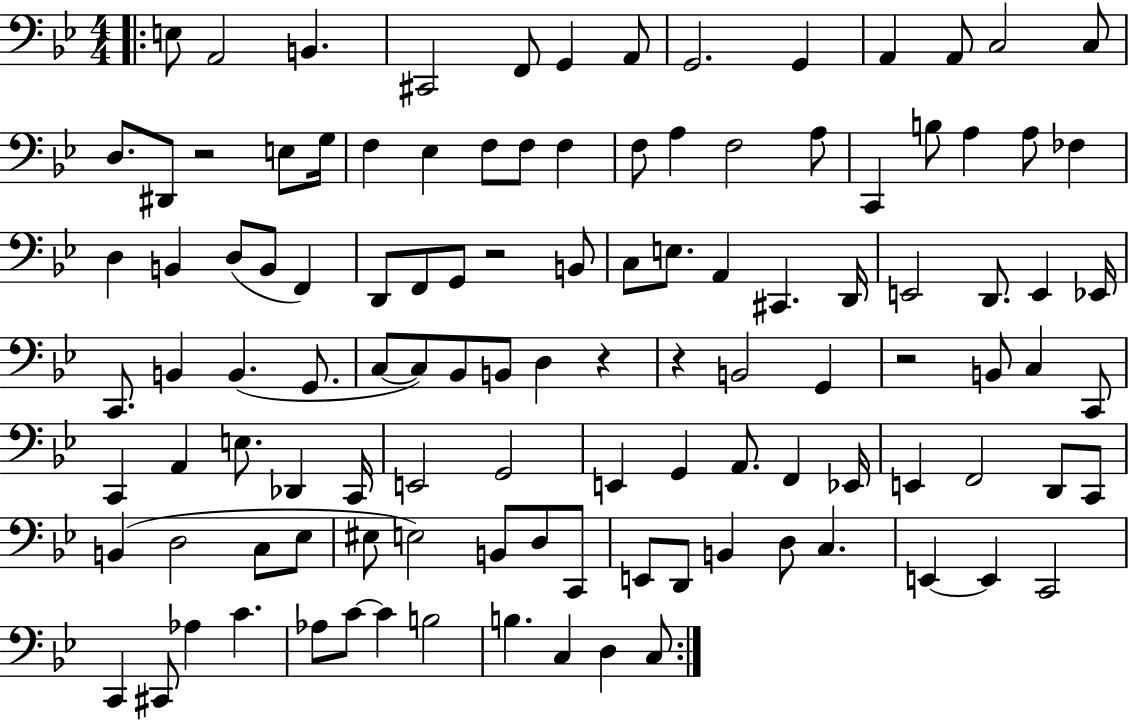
{
  \clef bass
  \numericTimeSignature
  \time 4/4
  \key bes \major
  \repeat volta 2 { \bar ".|:" e8 a,2 b,4. | cis,2 f,8 g,4 a,8 | g,2. g,4 | a,4 a,8 c2 c8 | \break d8. dis,8 r2 e8 g16 | f4 ees4 f8 f8 f4 | f8 a4 f2 a8 | c,4 b8 a4 a8 fes4 | \break d4 b,4 d8( b,8 f,4) | d,8 f,8 g,8 r2 b,8 | c8 e8. a,4 cis,4. d,16 | e,2 d,8. e,4 ees,16 | \break c,8. b,4 b,4.( g,8. | c8~ c8) bes,8 b,8 d4 r4 | r4 b,2 g,4 | r2 b,8 c4 c,8 | \break c,4 a,4 e8. des,4 c,16 | e,2 g,2 | e,4 g,4 a,8. f,4 ees,16 | e,4 f,2 d,8 c,8 | \break b,4( d2 c8 ees8 | eis8 e2) b,8 d8 c,8 | e,8 d,8 b,4 d8 c4. | e,4~ e,4 c,2 | \break c,4 cis,8 aes4 c'4. | aes8 c'8~ c'4 b2 | b4. c4 d4 c8 | }
}